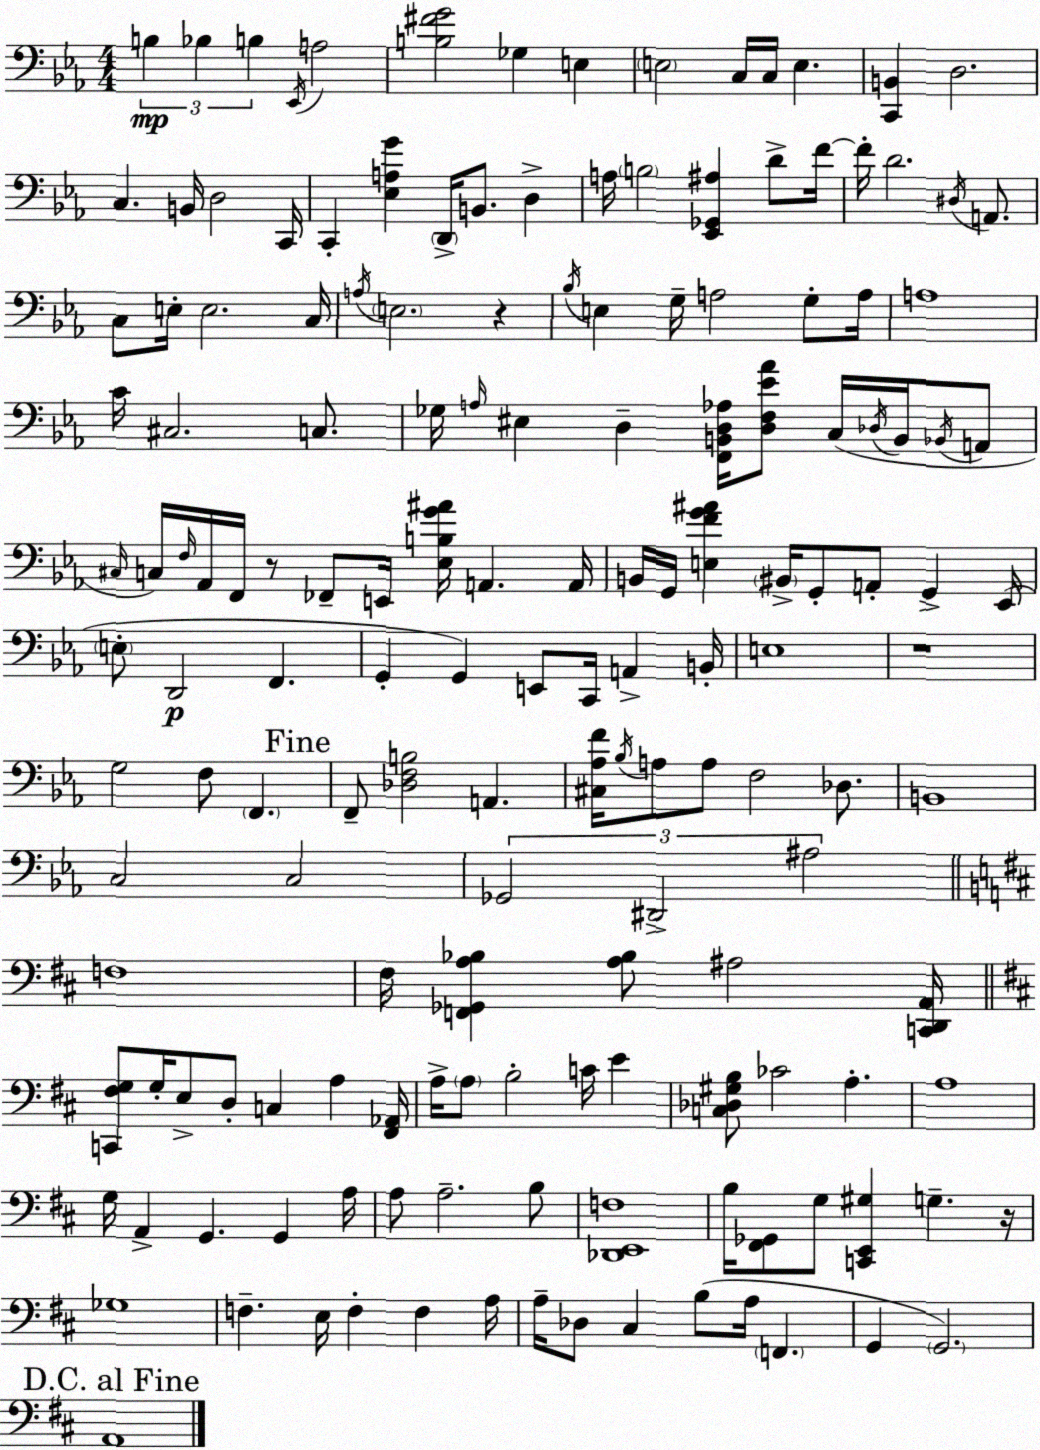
X:1
T:
M:4/4
L:1/8
K:Cm clef=bass
(3!mp!=B,2 _B,2 =B,2 {/E,,/2} =A,4 | [=B,^FG]4 _G,2 =E,2 | =E,4 C,/2 C,/2 =E,3 | [C,,=B,,]2 D,6 |
C,3 =B,,/2 D,4 C,,/2 | .C,,2 [E,=A,G]2 !accent!D,,/2 =B,,3/2 !accent!D,2 | =A,/2 =B,4 [E,,_G,,^A,]2 !accent!D F/2- | .F/2 D6 {/^D,/2} =A,,3/2 |
C, .=E,/2 =E,6 C,/2 | {/=A,/2} =E,6 z2 | {/B,/2} =E,2 !tenuto!G,/2 =A,4 .G, =A,/2 | =A,8 |
C/2 ^C,6 =C,3/2 | _G,/2 {=A,/2} ^E,2 !tenuto!D,2 [F,,=B,,D,_A,]/2 [D,F,_E_A] (C,/2 {/_D,/2} =B,,/2 {/_B,,/2} =A,, | {^C,/2} =C,/2) {F,/2} A,,/2 F,,/2 z !tenuto!_F,, =E,,/2 [_E,=B,G^A]/2 =A,,3 =A,,/2 | =B,,/2 G,,/2 [=E,FG^A]2 !accent!^B,,/2 .G,, .=A,, !accent!G,,2 (_E,,/2 |
.=E, !p!D,,4 F,,3 | .G,,2 G,,2) =E,, C,,/2 !accent!=A,,2 .=B,,/2 | =E,8 | z8 |
G,4 F, F,,3 "^Fine"| !tenuto!F,, [_D,F,=B,]4 =A,,3 | [^C,A,F]/2 {/B,/2} =A, =A, F,4 _D,3/2 | =B,,8 |
C,4 C,4 | (3_G,,4 !accent!^D,,4 ^A,4 ||
K:D clef=bass
=F,8 | F,/2 [=F,,_G,,A,_B,]2 [A,_B,] ^A,4 [=C,,D,,=A,,]/2 ||
K:Bm clef=bass
[=C,,F,G,] .G,/2 !accent!E, .D, =C,2 A,2 [F,,_A,,]/2 | !accent!A,/2 A, .B,4 =C/2 E2 | [=C,_D,^G,B,] _C4 .A,3 | A,8 |
G,/2 !accent!A,,2 G,,3 G,,2 A,/2 | A, !tenuto!A,6 B, | [_D,,E,,=F,]8 | B,/2 [F,,_G,,] =G, [=C,,E,,^G,]2 !tenuto!=G,3 z/2 |
_G,8 | !tenuto!=F,3 E,/2 .=F,2 =F,2 A,/2 | !tenuto!A,/2 _D, C,2 (B, A,/2 =F,,3 | G,,2 G,,6) |
A,,8 "^D.C. al Fine"|]